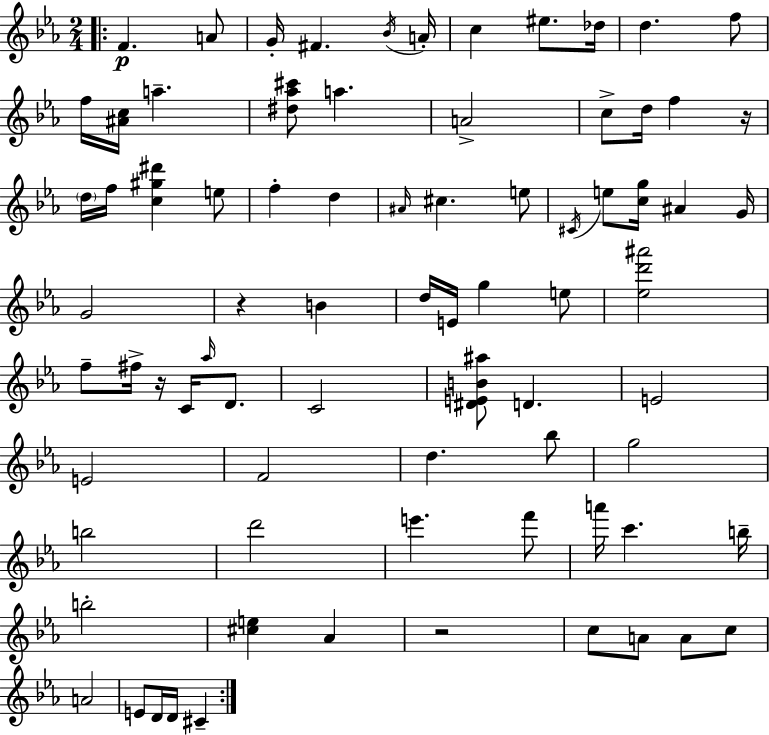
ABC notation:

X:1
T:
M:2/4
L:1/8
K:Cm
|: !p!F3 =A | .G/2 ^F3 {/B/2} .=A/2 | c2 ^e3/2 _d/2 | d3 f |
f/2 [^Ac]/2 !tenuto!=a3 | [^da^c'] =a3 | !accent!=A4 | !accent!c d/2 f2 z/2 |
d/2 f/2 [c^g^d']2 =e | .f2 d2 | {^A/2} ^c3 =e | {/^C/2} =e [=cg]/2 ^A2 G/2 |
G4 | z2 =B2 | d/2 =E/2 g2 =e | [ed'^a']4 |
!tenuto!f !accent!^f/2 z/2 C/2 {a/2} D3/2 | C4 | [^D=E=B^a] =D3 | =E4 |
=E4 | F4 | d3 b | g4 |
=b4 | d'4 | =e'3 f' | =a'/2 c'3 !tenuto!=b/2 |
.=b4 | [^c=e]2 A2 | z4 | c =A =A c |
=A4 | =E D/2 D/2 !tenuto!^C2 :|